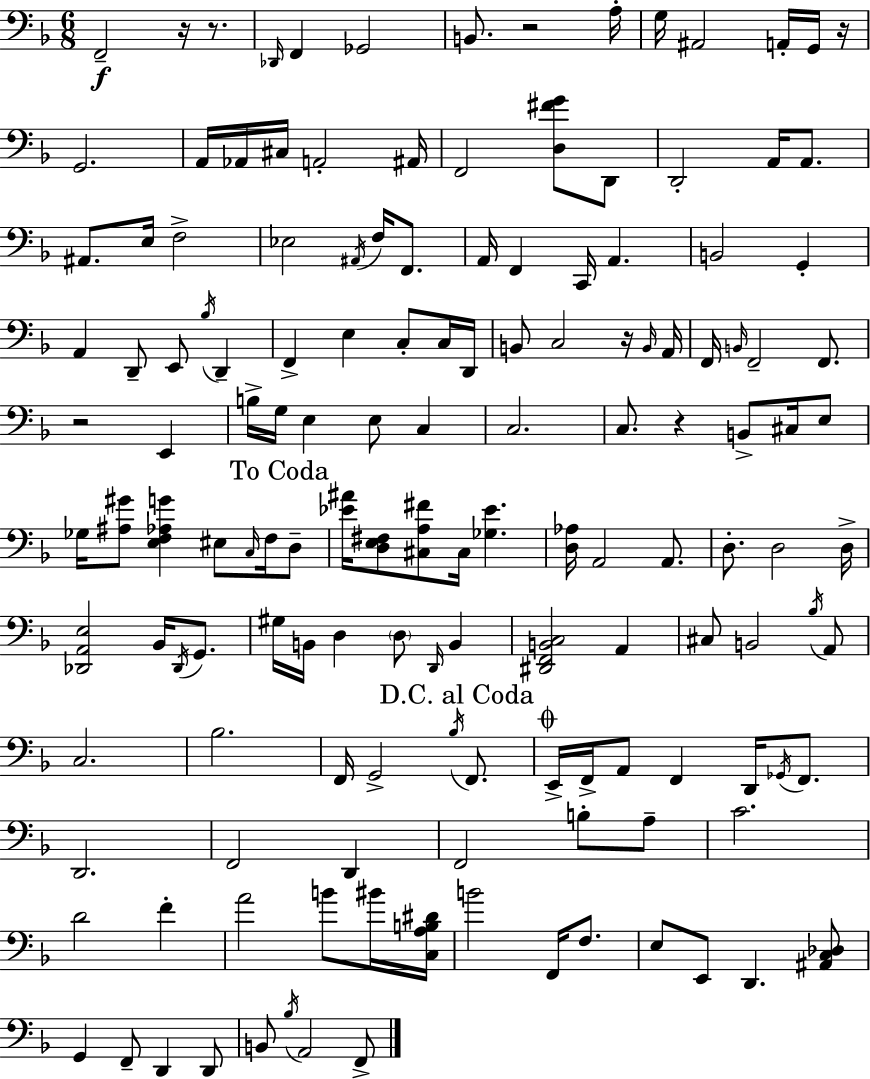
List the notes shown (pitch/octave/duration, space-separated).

F2/h R/s R/e. {Db2/s} F2/q Gb2/h B2/e. R/h A3/s G3/s A#2/h A2/s G2/s R/s G2/h. A2/s Ab2/s C#3/s A2/h A#2/s F2/h [D3,F#4,G4]/e D2/e D2/h A2/s A2/e. A#2/e. E3/s F3/h Eb3/h {A#2/s} F3/s F2/e. A2/s F2/q C2/s A2/q. B2/h G2/q A2/q D2/e E2/e {Bb3/s} D2/q F2/q E3/q C3/e C3/s D2/s B2/e C3/h R/s {B2/s} A2/s F2/s {B2/s} F2/h F2/e. R/h E2/q B3/s G3/s E3/q E3/e C3/q C3/h. C3/e. R/q B2/e C#3/s E3/e Gb3/s [A#3,G#4]/e [E3,F3,Ab3,G4]/q E#3/e {C3/s} F3/s D3/e [Eb4,A#4]/s [D3,E3,F#3]/e [C#3,A3,F#4]/e C#3/s [Gb3,Eb4]/q. [D3,Ab3]/s A2/h A2/e. D3/e. D3/h D3/s [Db2,A2,E3]/h Bb2/s {Db2/s} G2/e. G#3/s B2/s D3/q D3/e {D2/s} B2/q [D#2,F2,B2,C3]/h A2/q C#3/e B2/h {Bb3/s} A2/e C3/h. Bb3/h. F2/s G2/h {Bb3/s} F2/e. E2/s F2/s A2/e F2/q D2/s {Gb2/s} F2/e. D2/h. F2/h D2/q F2/h B3/e A3/e C4/h. D4/h F4/q A4/h B4/e B#4/s [C3,A3,B3,D#4]/s B4/h F2/s F3/e. E3/e E2/e D2/q. [A#2,C3,Db3]/e G2/q F2/e D2/q D2/e B2/e {Bb3/s} A2/h F2/e